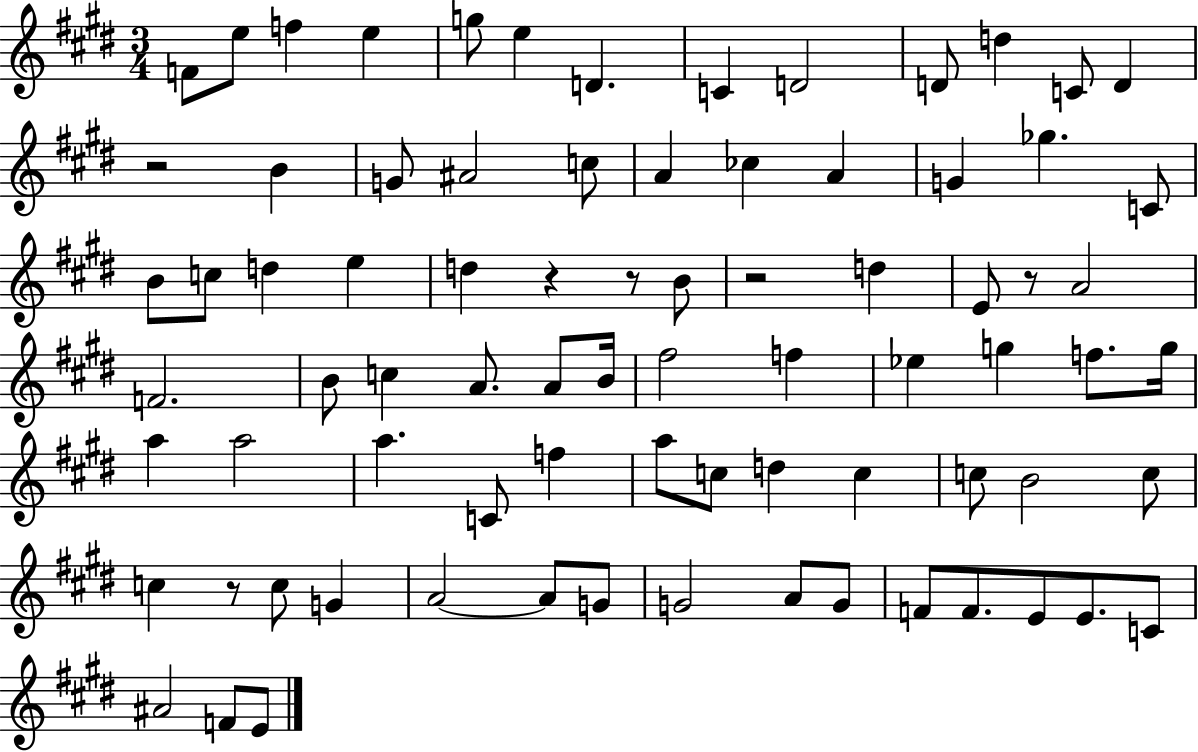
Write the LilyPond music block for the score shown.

{
  \clef treble
  \numericTimeSignature
  \time 3/4
  \key e \major
  f'8 e''8 f''4 e''4 | g''8 e''4 d'4. | c'4 d'2 | d'8 d''4 c'8 d'4 | \break r2 b'4 | g'8 ais'2 c''8 | a'4 ces''4 a'4 | g'4 ges''4. c'8 | \break b'8 c''8 d''4 e''4 | d''4 r4 r8 b'8 | r2 d''4 | e'8 r8 a'2 | \break f'2. | b'8 c''4 a'8. a'8 b'16 | fis''2 f''4 | ees''4 g''4 f''8. g''16 | \break a''4 a''2 | a''4. c'8 f''4 | a''8 c''8 d''4 c''4 | c''8 b'2 c''8 | \break c''4 r8 c''8 g'4 | a'2~ a'8 g'8 | g'2 a'8 g'8 | f'8 f'8. e'8 e'8. c'8 | \break ais'2 f'8 e'8 | \bar "|."
}